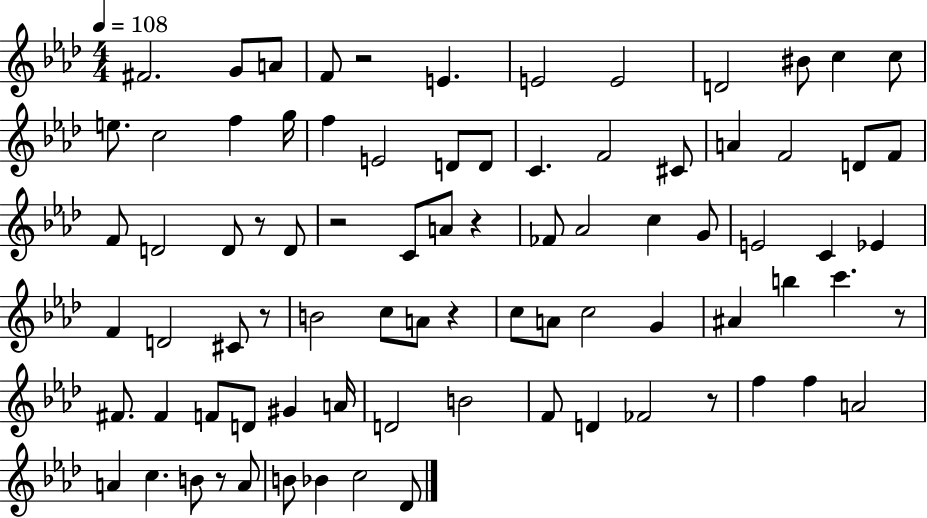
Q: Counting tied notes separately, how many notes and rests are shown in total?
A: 83